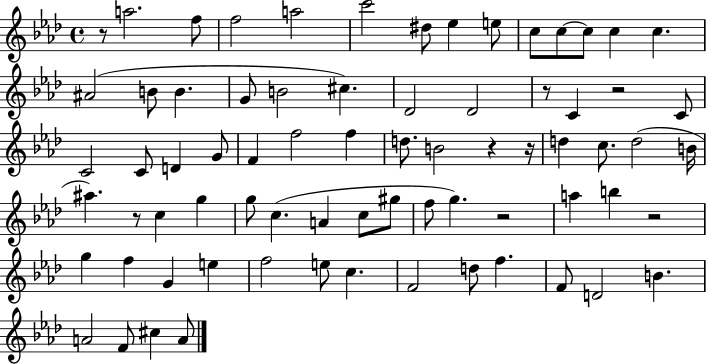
R/e A5/h. F5/e F5/h A5/h C6/h D#5/e Eb5/q E5/e C5/e C5/e C5/e C5/q C5/q. A#4/h B4/e B4/q. G4/e B4/h C#5/q. Db4/h Db4/h R/e C4/q R/h C4/e C4/h C4/e D4/q G4/e F4/q F5/h F5/q D5/e. B4/h R/q R/s D5/q C5/e. D5/h B4/s A#5/q. R/e C5/q G5/q G5/e C5/q. A4/q C5/e G#5/e F5/e G5/q. R/h A5/q B5/q R/h G5/q F5/q G4/q E5/q F5/h E5/e C5/q. F4/h D5/e F5/q. F4/e D4/h B4/q. A4/h F4/e C#5/q A4/e